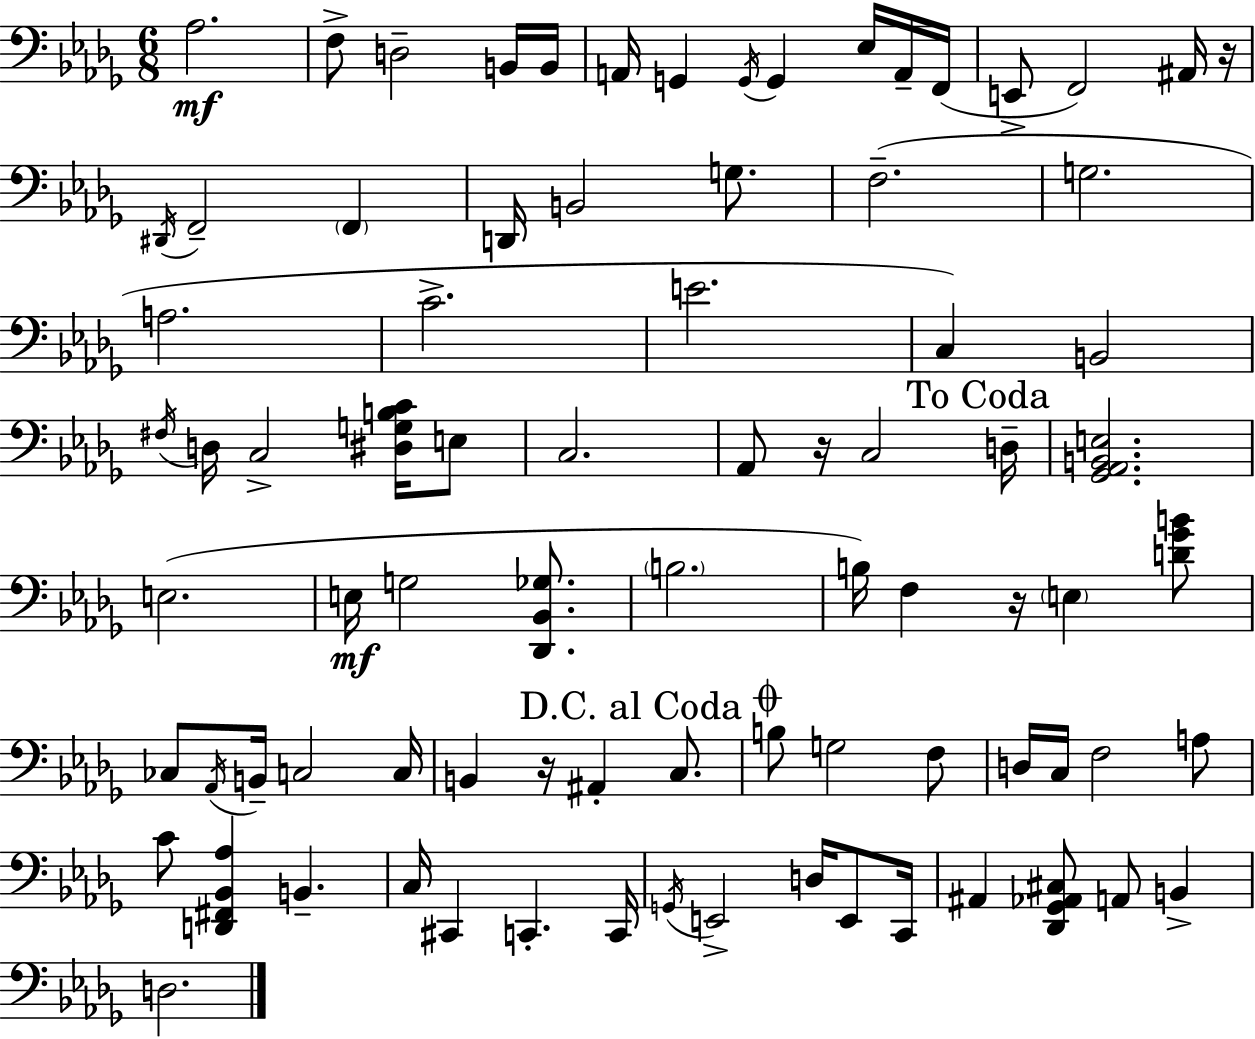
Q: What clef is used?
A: bass